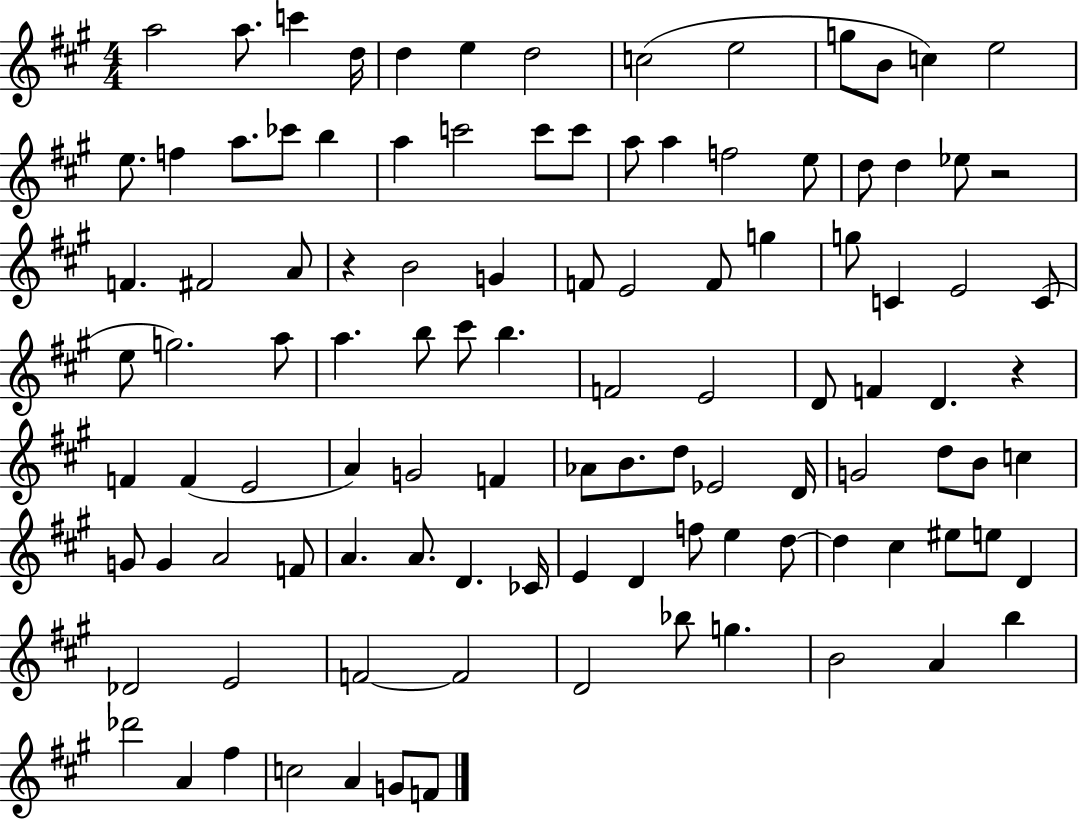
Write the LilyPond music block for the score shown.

{
  \clef treble
  \numericTimeSignature
  \time 4/4
  \key a \major
  a''2 a''8. c'''4 d''16 | d''4 e''4 d''2 | c''2( e''2 | g''8 b'8 c''4) e''2 | \break e''8. f''4 a''8. ces'''8 b''4 | a''4 c'''2 c'''8 c'''8 | a''8 a''4 f''2 e''8 | d''8 d''4 ees''8 r2 | \break f'4. fis'2 a'8 | r4 b'2 g'4 | f'8 e'2 f'8 g''4 | g''8 c'4 e'2 c'8( | \break e''8 g''2.) a''8 | a''4. b''8 cis'''8 b''4. | f'2 e'2 | d'8 f'4 d'4. r4 | \break f'4 f'4( e'2 | a'4) g'2 f'4 | aes'8 b'8. d''8 ees'2 d'16 | g'2 d''8 b'8 c''4 | \break g'8 g'4 a'2 f'8 | a'4. a'8. d'4. ces'16 | e'4 d'4 f''8 e''4 d''8~ | d''4 cis''4 eis''8 e''8 d'4 | \break des'2 e'2 | f'2~ f'2 | d'2 bes''8 g''4. | b'2 a'4 b''4 | \break des'''2 a'4 fis''4 | c''2 a'4 g'8 f'8 | \bar "|."
}